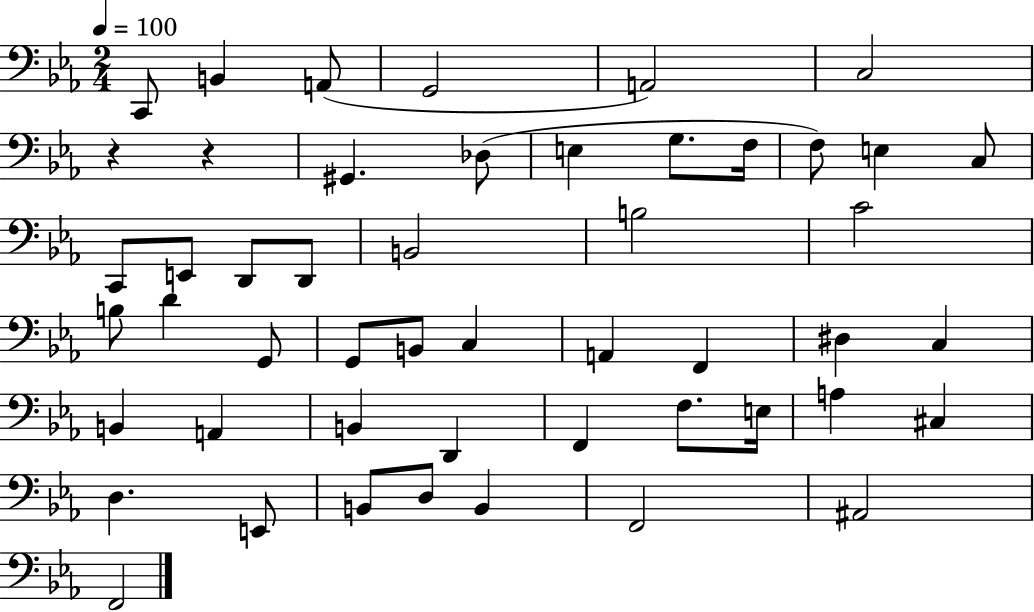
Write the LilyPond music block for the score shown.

{
  \clef bass
  \numericTimeSignature
  \time 2/4
  \key ees \major
  \tempo 4 = 100
  c,8 b,4 a,8( | g,2 | a,2) | c2 | \break r4 r4 | gis,4. des8( | e4 g8. f16 | f8) e4 c8 | \break c,8 e,8 d,8 d,8 | b,2 | b2 | c'2 | \break b8 d'4 g,8 | g,8 b,8 c4 | a,4 f,4 | dis4 c4 | \break b,4 a,4 | b,4 d,4 | f,4 f8. e16 | a4 cis4 | \break d4. e,8 | b,8 d8 b,4 | f,2 | ais,2 | \break f,2 | \bar "|."
}